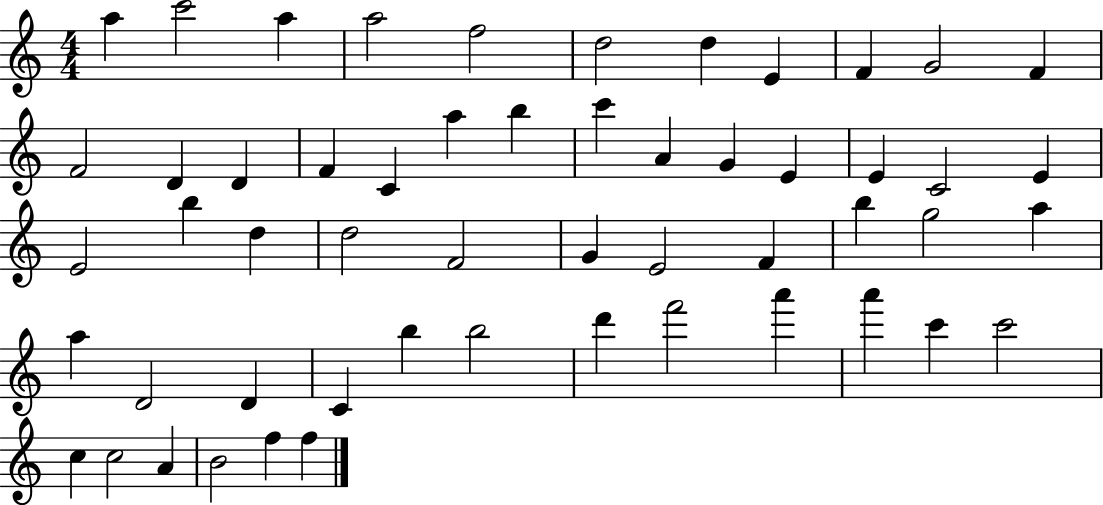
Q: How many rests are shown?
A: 0